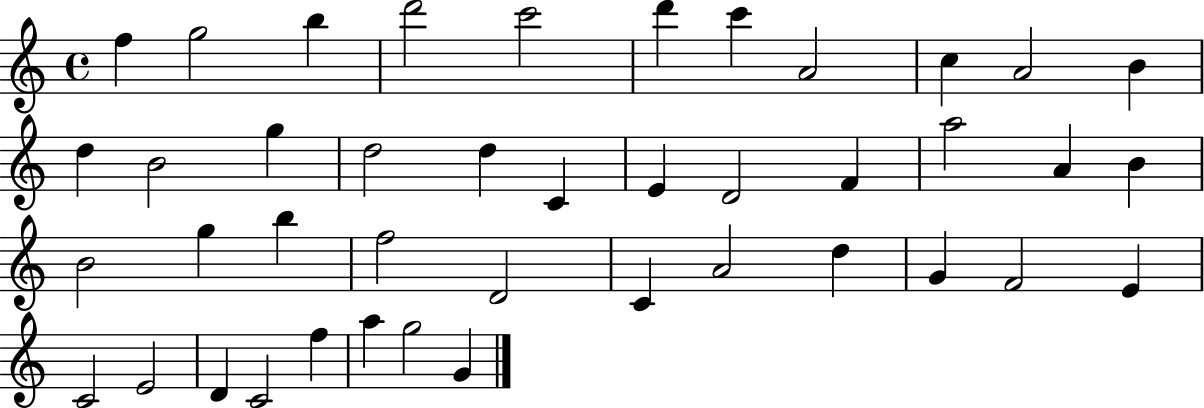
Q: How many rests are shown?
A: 0